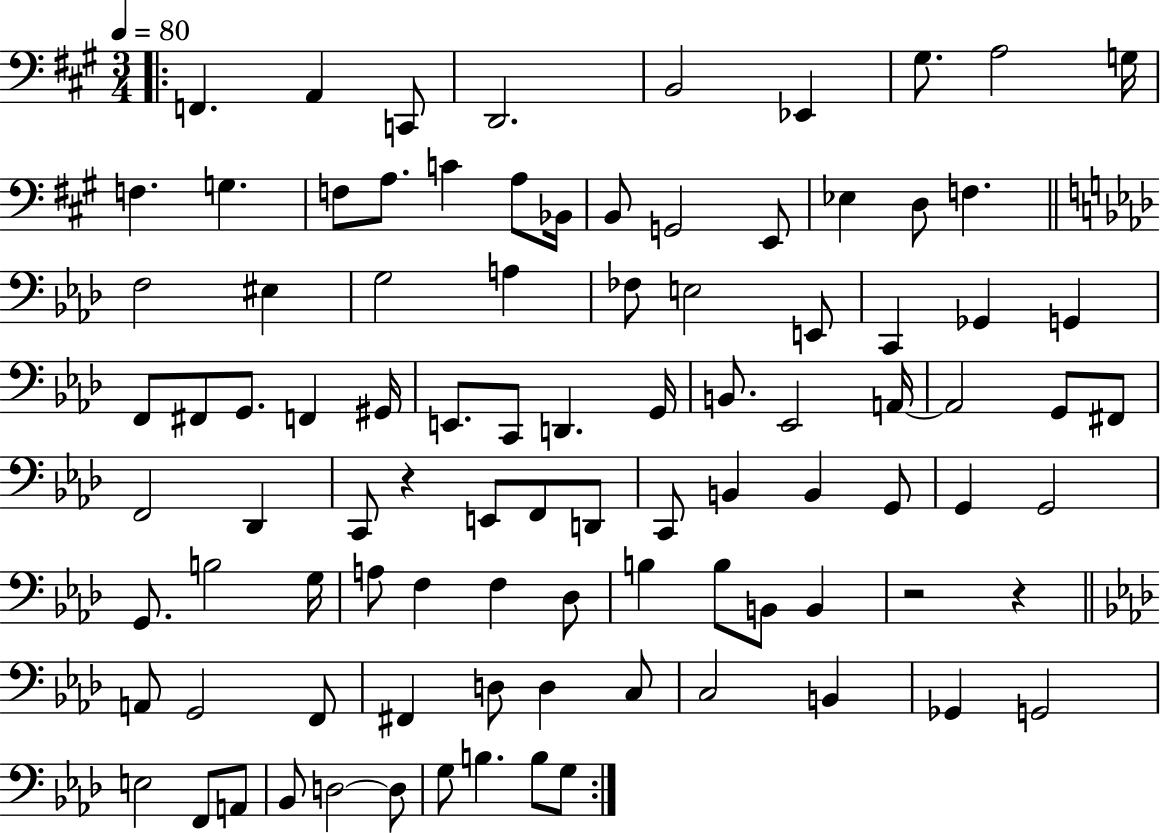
F2/q. A2/q C2/e D2/h. B2/h Eb2/q G#3/e. A3/h G3/s F3/q. G3/q. F3/e A3/e. C4/q A3/e Bb2/s B2/e G2/h E2/e Eb3/q D3/e F3/q. F3/h E#3/q G3/h A3/q Fb3/e E3/h E2/e C2/q Gb2/q G2/q F2/e F#2/e G2/e. F2/q G#2/s E2/e. C2/e D2/q. G2/s B2/e. Eb2/h A2/s A2/h G2/e F#2/e F2/h Db2/q C2/e R/q E2/e F2/e D2/e C2/e B2/q B2/q G2/e G2/q G2/h G2/e. B3/h G3/s A3/e F3/q F3/q Db3/e B3/q B3/e B2/e B2/q R/h R/q A2/e G2/h F2/e F#2/q D3/e D3/q C3/e C3/h B2/q Gb2/q G2/h E3/h F2/e A2/e Bb2/e D3/h D3/e G3/e B3/q. B3/e G3/e